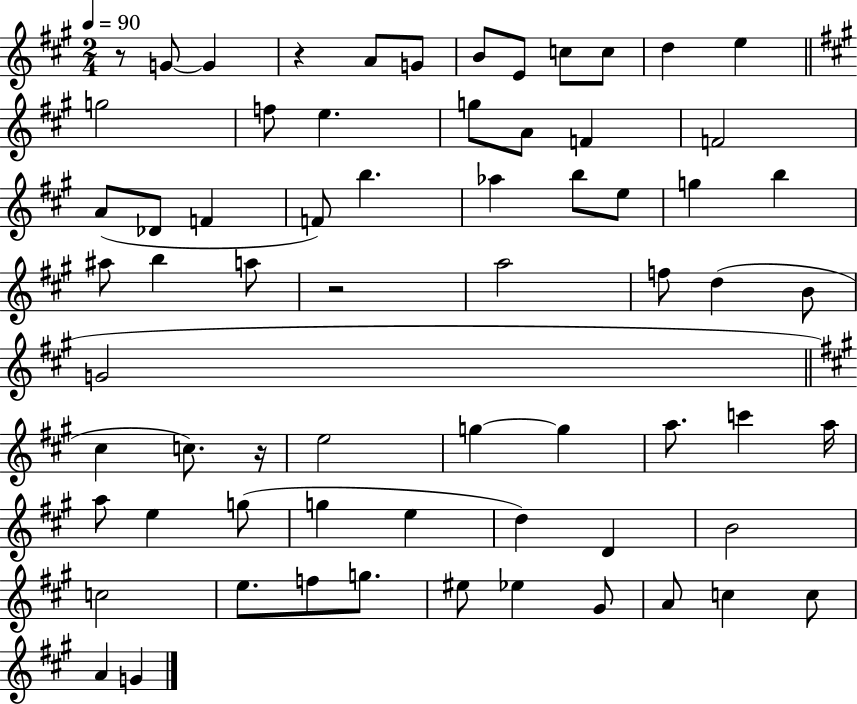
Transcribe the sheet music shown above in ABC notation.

X:1
T:
M:2/4
L:1/8
Q:1/4=90
K:A
z =G- =G2 | z2 A =G | B E =c =c | d2 e2 ||
K:A
=g4 | =f e3 | =g A =F2 | =F4 |
(A _D =F2 | =F) b3 | _a2 b e | =g2 b2 |
^a b2 =a | z4 | a4 | =f (d2 B |
=G4 ||
K:A
c2 =c3/2) z/2 | e4 | =g2- =g2 | a3/2 =c'2 a/2 |
a e2 (=g | =g2 e2 | d2) D2 | B4 |
=c4 | e3/2 =f =g3/2 | ^e _e2 G | A =c2 =c |
A2 =G2 |]